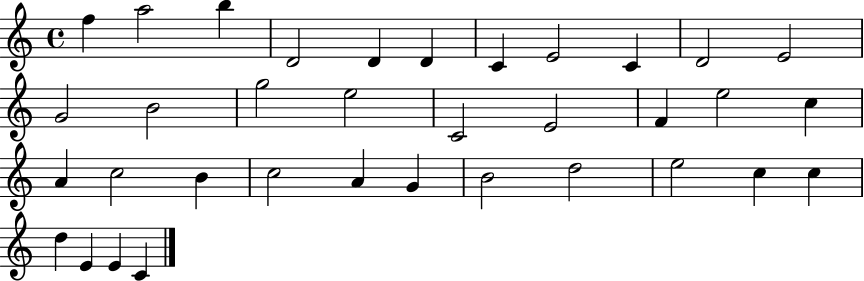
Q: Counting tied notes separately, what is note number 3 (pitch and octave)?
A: B5